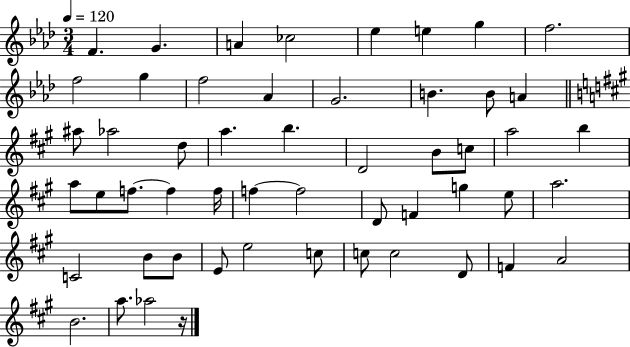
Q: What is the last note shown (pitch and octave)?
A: Ab5